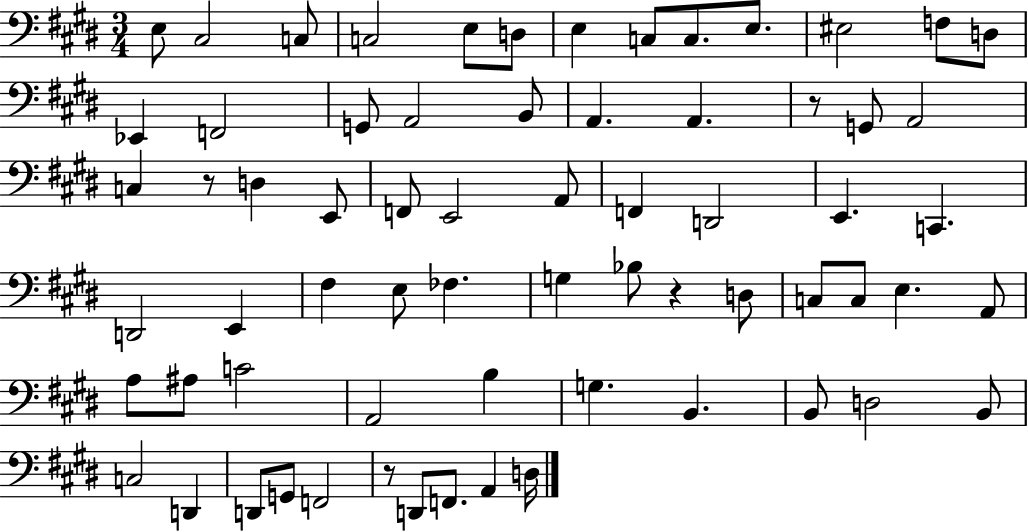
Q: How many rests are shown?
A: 4